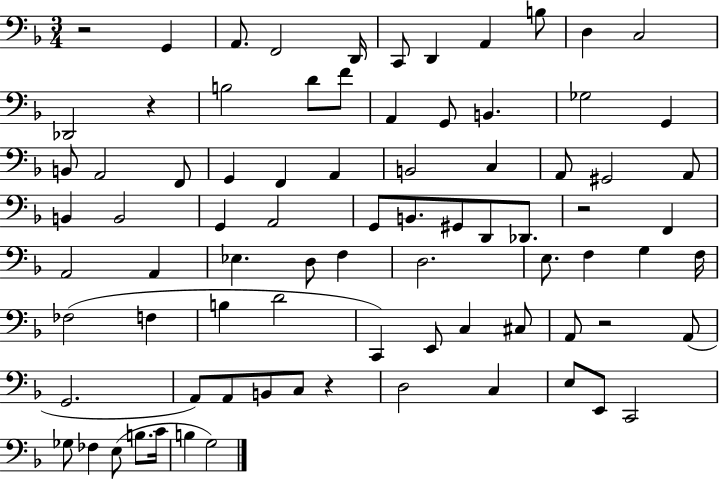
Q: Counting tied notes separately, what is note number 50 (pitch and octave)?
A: F3